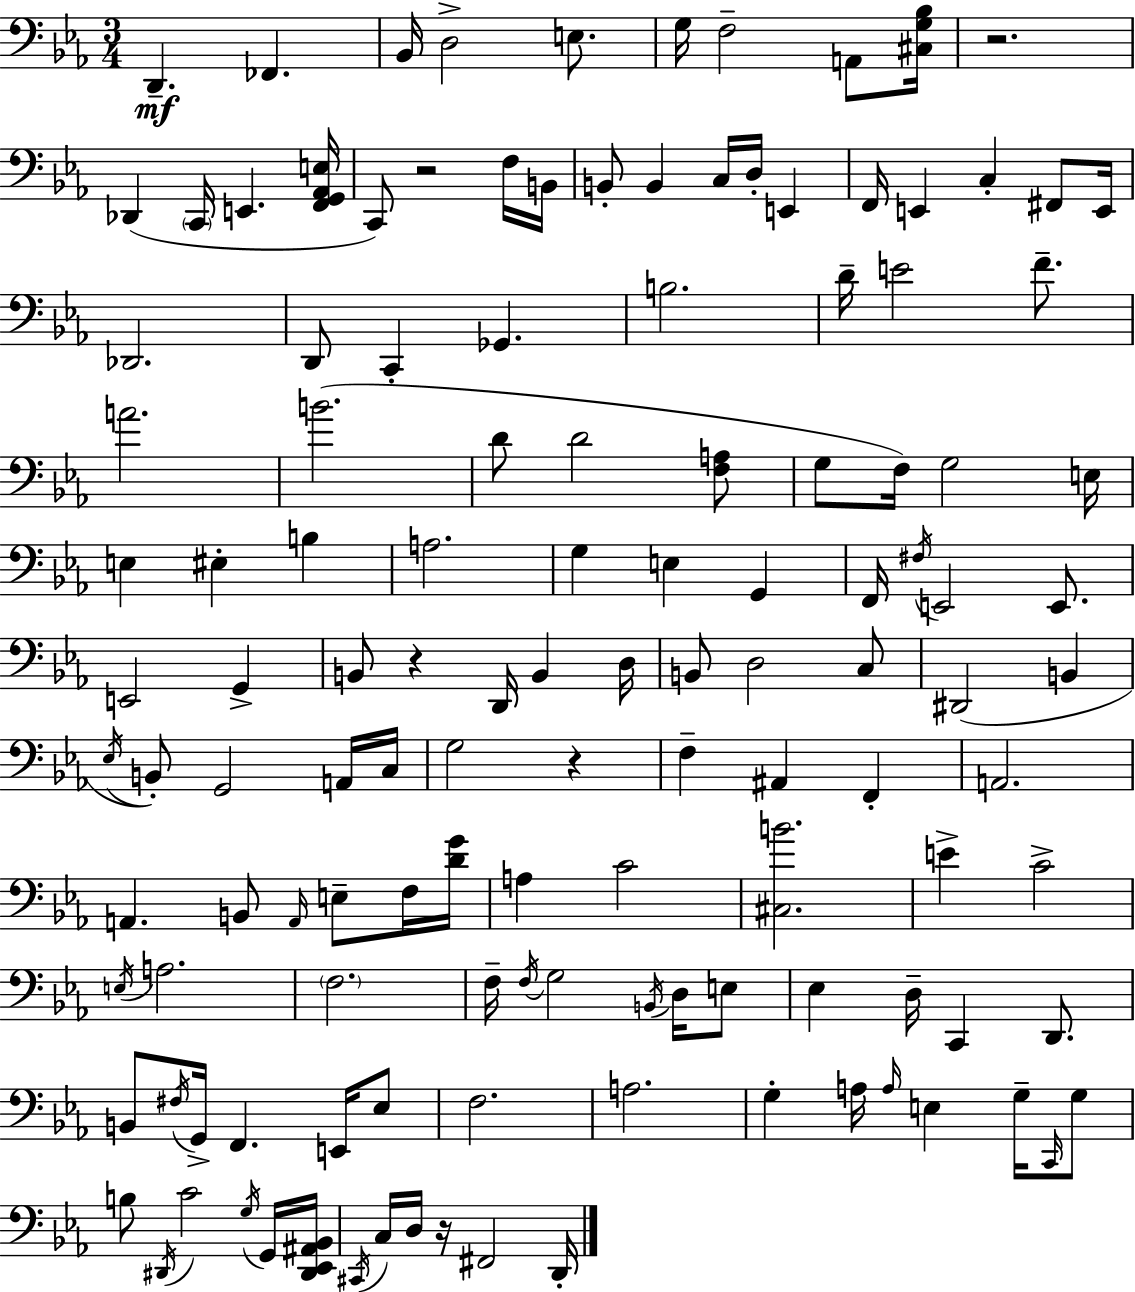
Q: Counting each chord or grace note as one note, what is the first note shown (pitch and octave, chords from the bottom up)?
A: D2